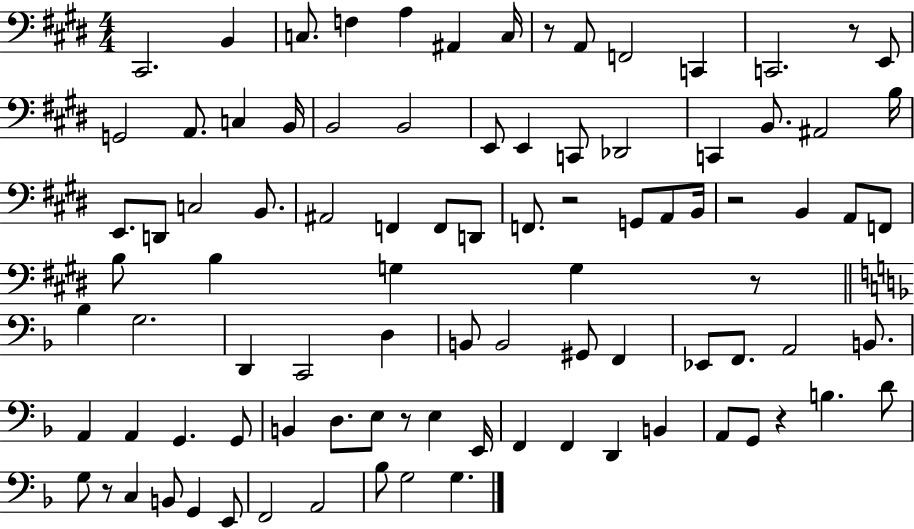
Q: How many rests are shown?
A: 8